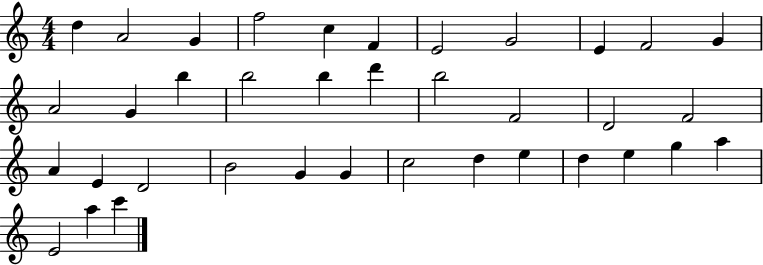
{
  \clef treble
  \numericTimeSignature
  \time 4/4
  \key c \major
  d''4 a'2 g'4 | f''2 c''4 f'4 | e'2 g'2 | e'4 f'2 g'4 | \break a'2 g'4 b''4 | b''2 b''4 d'''4 | b''2 f'2 | d'2 f'2 | \break a'4 e'4 d'2 | b'2 g'4 g'4 | c''2 d''4 e''4 | d''4 e''4 g''4 a''4 | \break e'2 a''4 c'''4 | \bar "|."
}